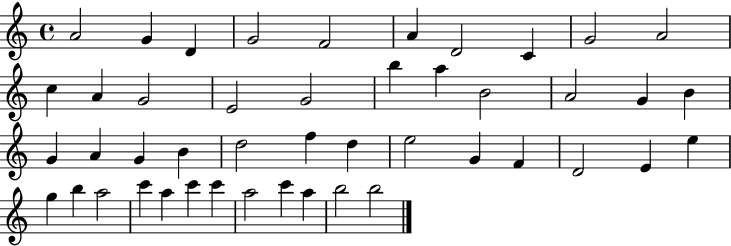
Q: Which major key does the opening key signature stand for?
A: C major